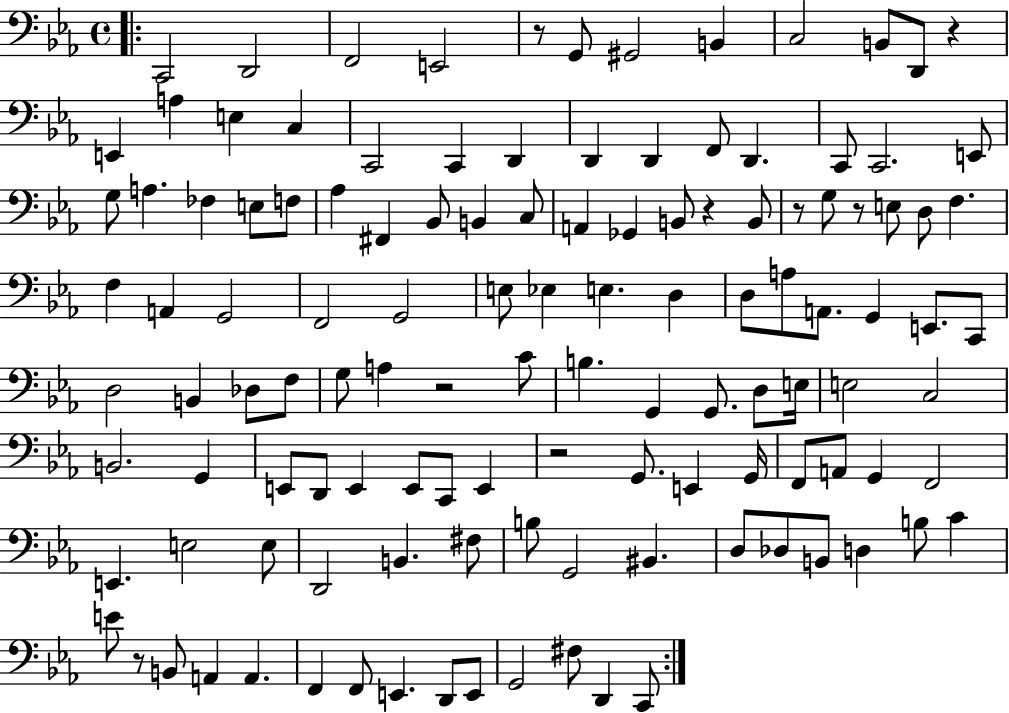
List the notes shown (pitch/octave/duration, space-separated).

C2/h D2/h F2/h E2/h R/e G2/e G#2/h B2/q C3/h B2/e D2/e R/q E2/q A3/q E3/q C3/q C2/h C2/q D2/q D2/q D2/q F2/e D2/q. C2/e C2/h. E2/e G3/e A3/q. Fb3/q E3/e F3/e Ab3/q F#2/q Bb2/e B2/q C3/e A2/q Gb2/q B2/e R/q B2/e R/e G3/e R/e E3/e D3/e F3/q. F3/q A2/q G2/h F2/h G2/h E3/e Eb3/q E3/q. D3/q D3/e A3/e A2/e. G2/q E2/e. C2/e D3/h B2/q Db3/e F3/e G3/e A3/q R/h C4/e B3/q. G2/q G2/e. D3/e E3/s E3/h C3/h B2/h. G2/q E2/e D2/e E2/q E2/e C2/e E2/q R/h G2/e. E2/q G2/s F2/e A2/e G2/q F2/h E2/q. E3/h E3/e D2/h B2/q. F#3/e B3/e G2/h B#2/q. D3/e Db3/e B2/e D3/q B3/e C4/q E4/e R/e B2/e A2/q A2/q. F2/q F2/e E2/q. D2/e E2/e G2/h F#3/e D2/q C2/e